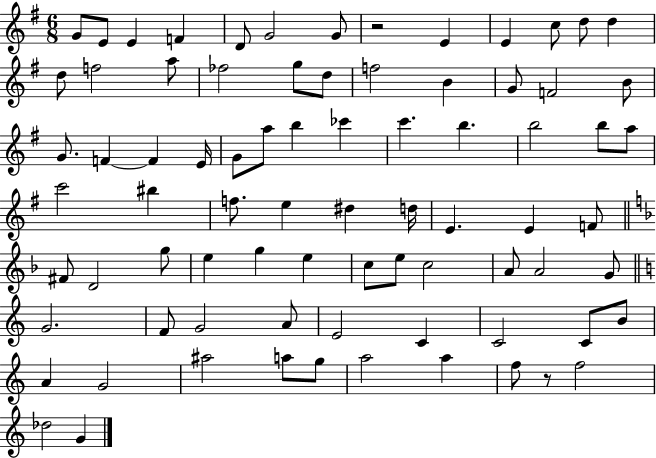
{
  \clef treble
  \numericTimeSignature
  \time 6/8
  \key g \major
  g'8 e'8 e'4 f'4 | d'8 g'2 g'8 | r2 e'4 | e'4 c''8 d''8 d''4 | \break d''8 f''2 a''8 | fes''2 g''8 d''8 | f''2 b'4 | g'8 f'2 b'8 | \break g'8. f'4~ f'4 e'16 | g'8 a''8 b''4 ces'''4 | c'''4. b''4. | b''2 b''8 a''8 | \break c'''2 bis''4 | f''8. e''4 dis''4 d''16 | e'4. e'4 f'8 | \bar "||" \break \key f \major fis'8 d'2 g''8 | e''4 g''4 e''4 | c''8 e''8 c''2 | a'8 a'2 g'8 | \break \bar "||" \break \key c \major g'2. | f'8 g'2 a'8 | e'2 c'4 | c'2 c'8 b'8 | \break a'4 g'2 | ais''2 a''8 g''8 | a''2 a''4 | f''8 r8 f''2 | \break des''2 g'4 | \bar "|."
}